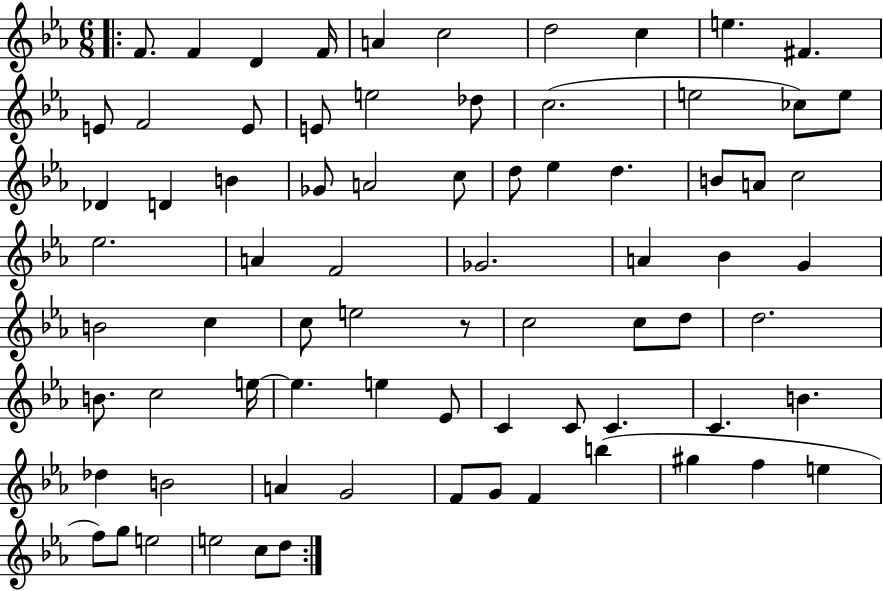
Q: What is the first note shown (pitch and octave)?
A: F4